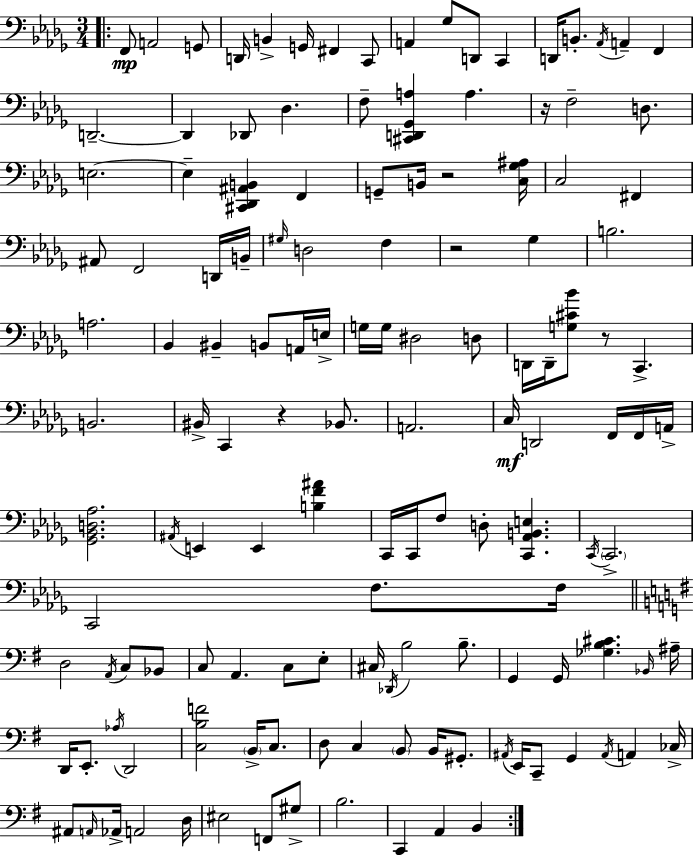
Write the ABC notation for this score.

X:1
T:
M:3/4
L:1/8
K:Bbm clef=bass
|: !mp!F,, =A,,4 =G,, | =D,,/2 !accent!=B,,2 =G,,/2 ^F,,2 C,, | =A,,2 G, =D,, C,,2 | =D,,/2 .=B,,3/2 {/A,,/2} !tenuto!=A,,2 F,,2 |
!tenuto!=D,,6- | =D,,2 _D,, _D,3 | !tenuto!F, [^C,,=D,,G,,=A,]2 =A,3 | z/2 !tenuto!F,4 =D,3/2 |
=E,6- | !tenuto!=E,2 [^C,,D,,^A,,=B,,]2 F,,2 | !tenuto!=G,, =B,,/2 z4 [C,_G,^A,]/2 | C,4 ^F,,2 |
^A,, F,,4 =D,,/2 !tenuto!=B,,/2 | {^G,/2} =D,4 F,2 | z4 G,2 | =B,6 |
=A,6 | B,,2 !tenuto!^B,,2 =B,, =A,,/2 !accent!=E,/2 | =G,/2 =G,/2 ^D,4 =D, | =D,,/2 !tenuto!=D,,/2 [=G,^CB] z !accent!=C,,3 |
=B,,6 | !accent!^B,,/2 C,,2 z2 _B,,3/2 | =A,,6 | !mf!C,/2 =D,,4 F,,/2 F,,/2 !accent!=A,,/2 |
[G,,B,,=D,A,]6 | {/^A,,/2} =E,,2 =E,,2 [=B,F^A]2 | C,,/2 C,,/2 F, .=D, [C,,A,,=B,,=E,]3 | {/C,,/2} !accent!C,,6 |
C,,4 F,3/2 F,/2 ||
K:G clef=bass
D,4 {/A,,/2} C, _B,, | C, A,,3 C, .E, | ^C,/2 {/_D,,/2} B,4 !tenuto!B,3/2 | G,,2 G,,/2 [_G,B,^C]3 {_B,,/2} !tenuto!^A,/2 |
D,,/2 .E,,3/2 {/_A,/2} D,,4 | [C,B,=F]4 !accent!B,,/2 C,3/2 | D, C,2 B,, B,,/2 .^G,,3/2 | {/^A,,/2} E,,/2 !tenuto!C,, G,,2 {/^A,,/2} =A,,2 !accent!_C,/2 |
^A,, {=A,,/2} !accent!_A,,/2 =A,,4 D,/2 | ^E,4 =F,, !accent!^G, | B,6 | C,,2 A,,2 B,,2 :|